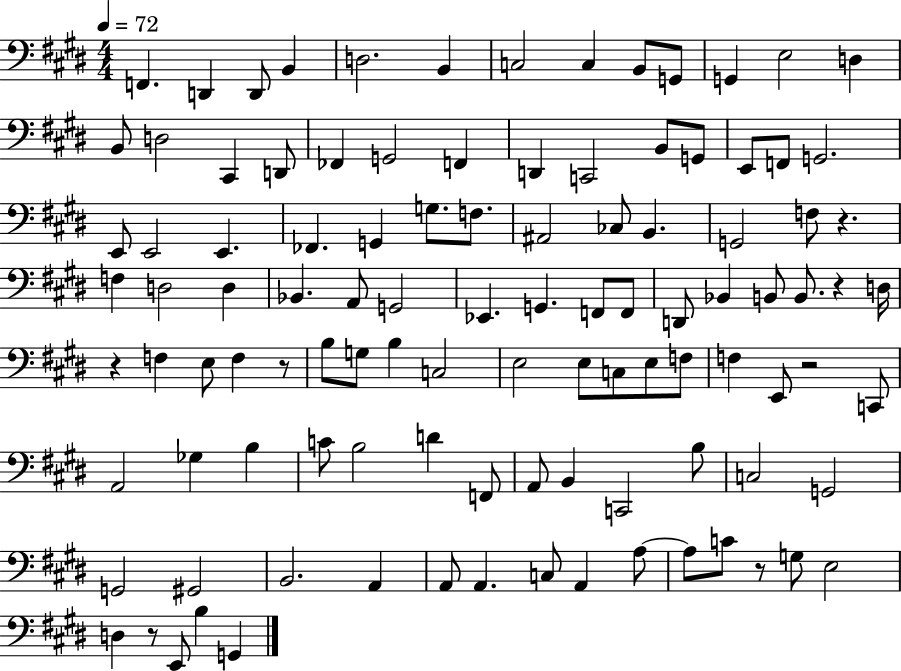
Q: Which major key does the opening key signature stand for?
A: E major